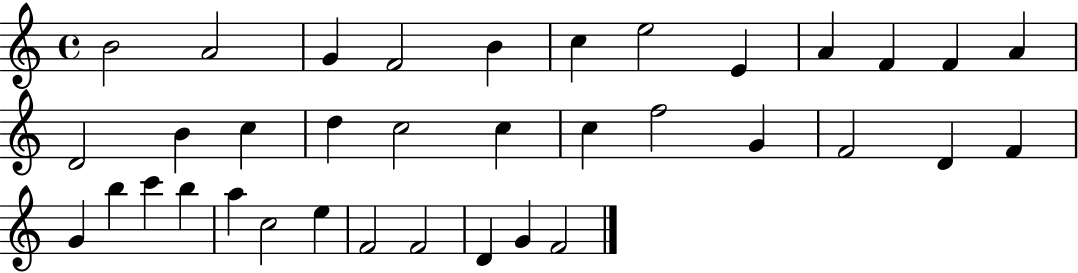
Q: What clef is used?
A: treble